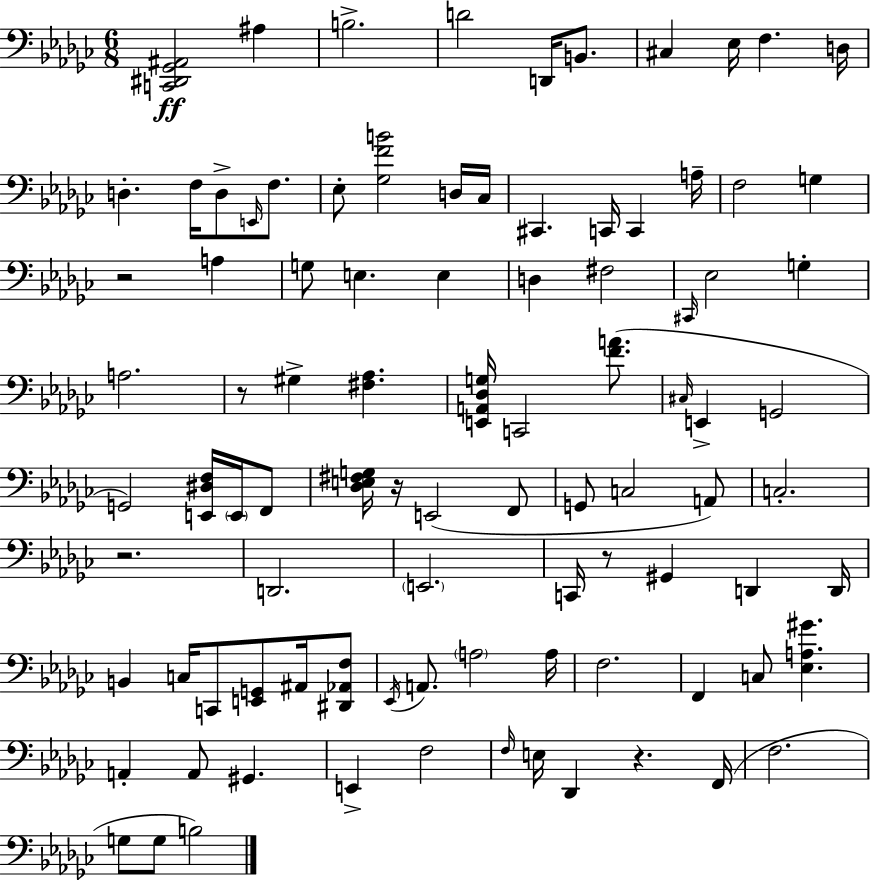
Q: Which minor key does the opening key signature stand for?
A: Eb minor